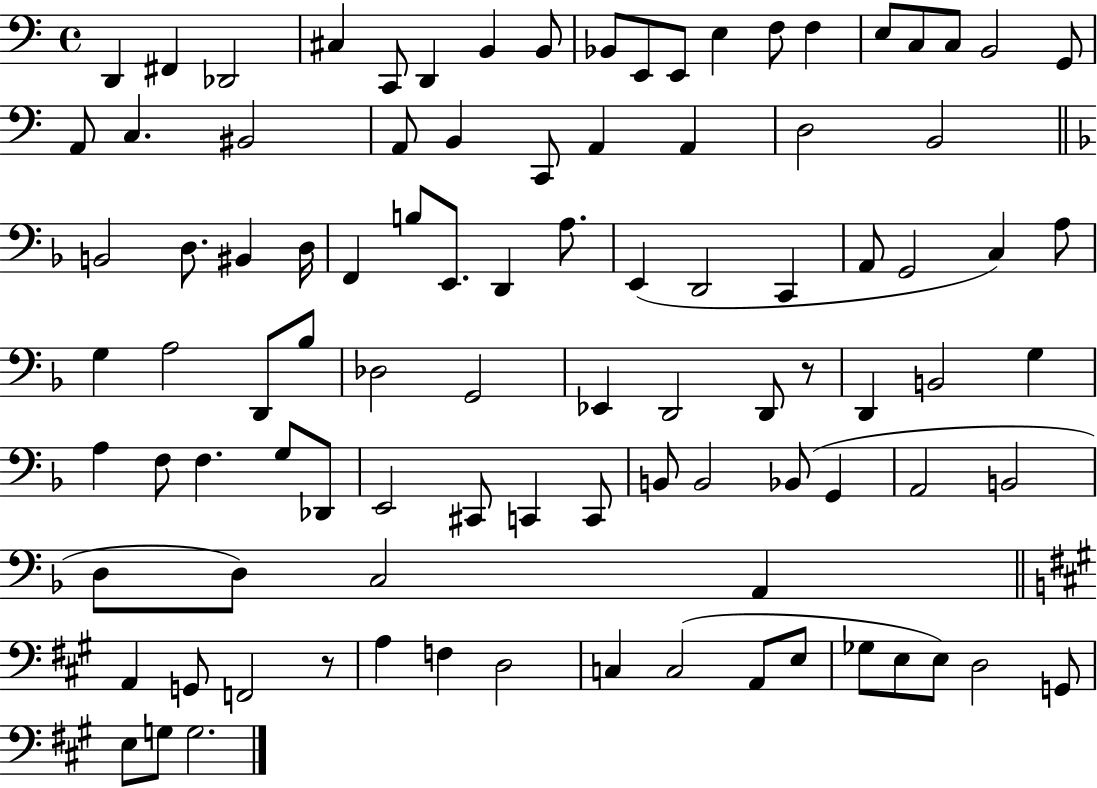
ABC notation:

X:1
T:
M:C
L:1/8
K:C clef=bass
D,,2 ^F,,2 _D,,4 | ^C,2 =C,, D,,2 B,,2 B,, | _B,, E,, E,, E,2 F, F,2 | E, C, C, B,,4 G,, |
A,, C,3 ^B,,4 | A,, B,,2 C,, A,,2 A,,2 | D,4 B,,4 ||
K:F clef=bass
=B,,4 D,3/2 ^B,,2 D,/2 | F,,2 =B, E,,3/2 D,,2 A,3/2 | (E,,2 D,,4 C,,2 | A,, G,,4 C,2) A, |
G,2 A,4 D,, B, | _D,4 G,,4 | _E,,2 D,,4 D,, z | D,,2 =B,,4 G,2 |
A,2 F, F,3 G, _D,, | E,,4 ^C,, =C,,2 =C,, | =B,, =B,,4 (_B,, G,,2 | A,,4 =B,,4 |
D, D,) C,4 A,,2 ||
K:A clef=bass
A,,2 =G,, =F,,4 z | A,2 =F,2 D,4 | =C,2 (=C,4 A,, E, | _G, E, E,) D,4 =G,, |
E, =G, =G,6 |]